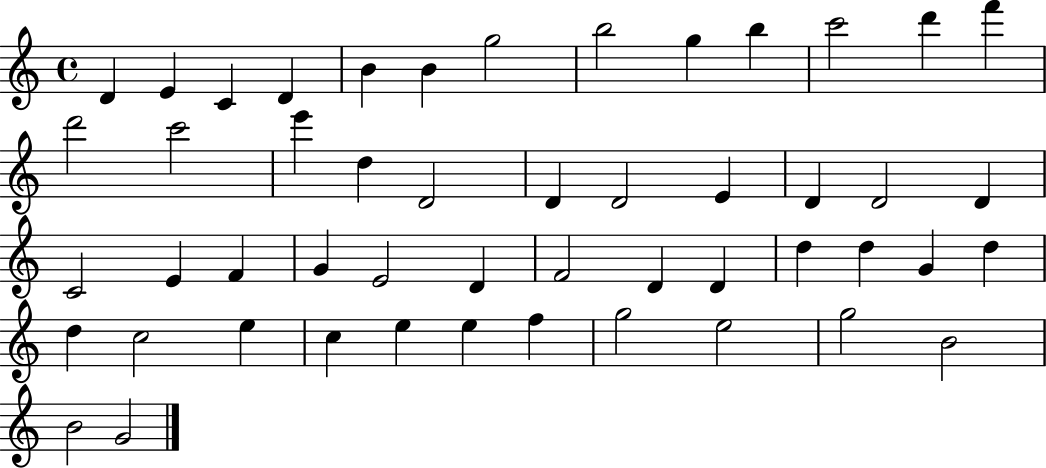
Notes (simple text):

D4/q E4/q C4/q D4/q B4/q B4/q G5/h B5/h G5/q B5/q C6/h D6/q F6/q D6/h C6/h E6/q D5/q D4/h D4/q D4/h E4/q D4/q D4/h D4/q C4/h E4/q F4/q G4/q E4/h D4/q F4/h D4/q D4/q D5/q D5/q G4/q D5/q D5/q C5/h E5/q C5/q E5/q E5/q F5/q G5/h E5/h G5/h B4/h B4/h G4/h